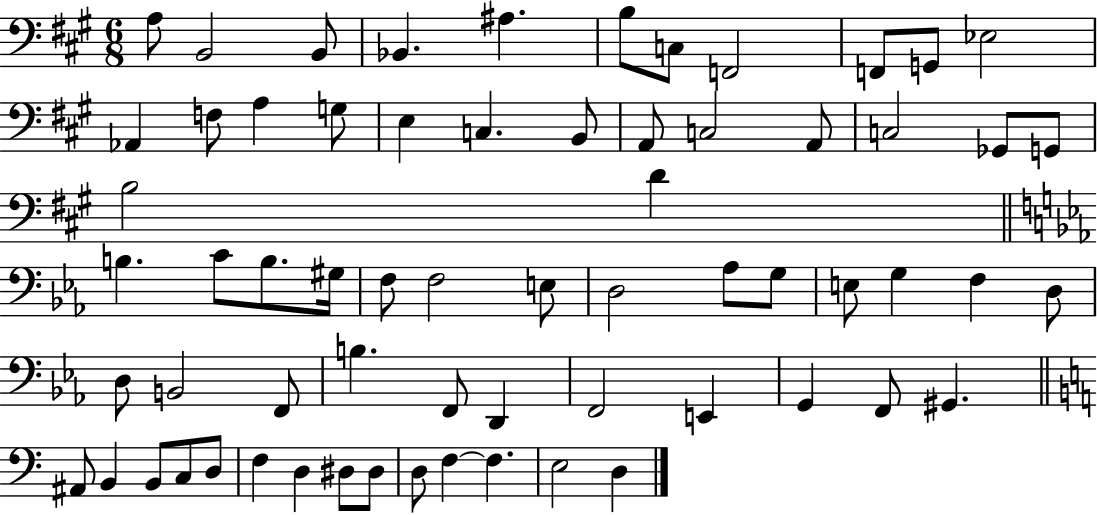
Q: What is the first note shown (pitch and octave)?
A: A3